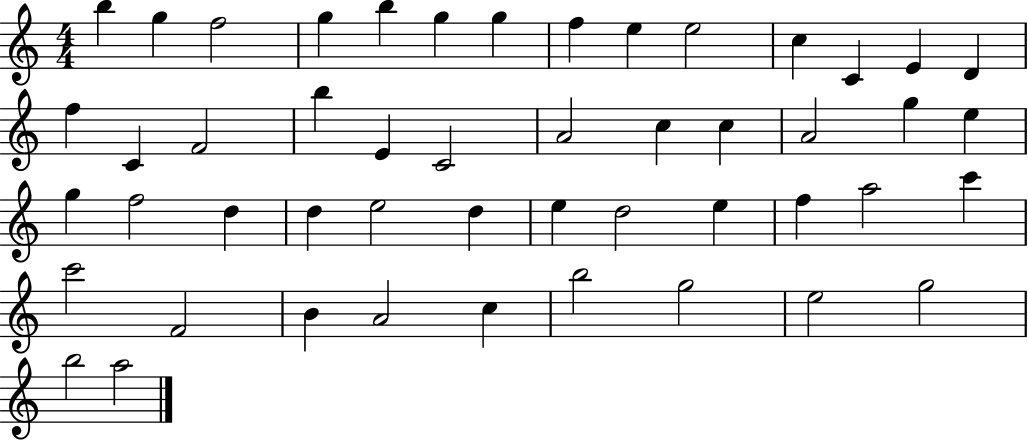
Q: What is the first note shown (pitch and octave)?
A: B5